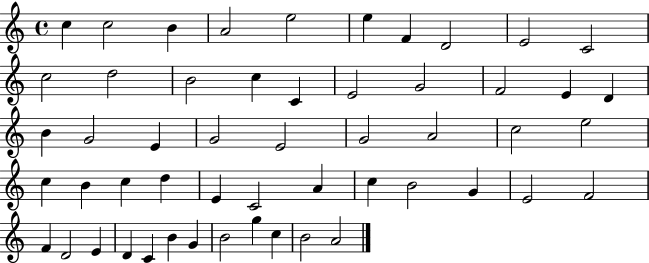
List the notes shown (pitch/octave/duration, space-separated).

C5/q C5/h B4/q A4/h E5/h E5/q F4/q D4/h E4/h C4/h C5/h D5/h B4/h C5/q C4/q E4/h G4/h F4/h E4/q D4/q B4/q G4/h E4/q G4/h E4/h G4/h A4/h C5/h E5/h C5/q B4/q C5/q D5/q E4/q C4/h A4/q C5/q B4/h G4/q E4/h F4/h F4/q D4/h E4/q D4/q C4/q B4/q G4/q B4/h G5/q C5/q B4/h A4/h